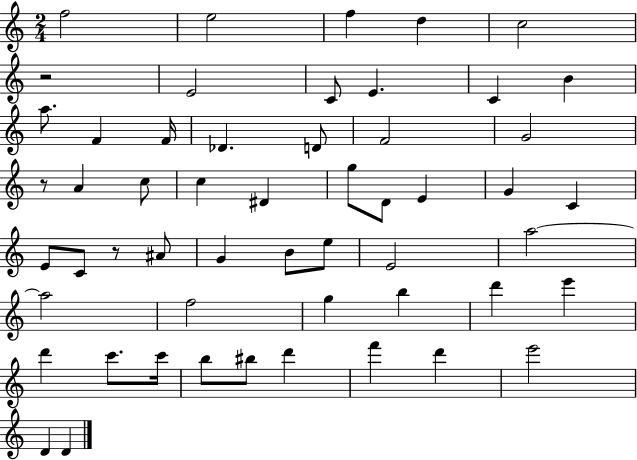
F5/h E5/h F5/q D5/q C5/h R/h E4/h C4/e E4/q. C4/q B4/q A5/e. F4/q F4/s Db4/q. D4/e F4/h G4/h R/e A4/q C5/e C5/q D#4/q G5/e D4/e E4/q G4/q C4/q E4/e C4/e R/e A#4/e G4/q B4/e E5/e E4/h A5/h A5/h F5/h G5/q B5/q D6/q E6/q D6/q C6/e. C6/s B5/e B#5/e D6/q F6/q D6/q E6/h D4/q D4/q